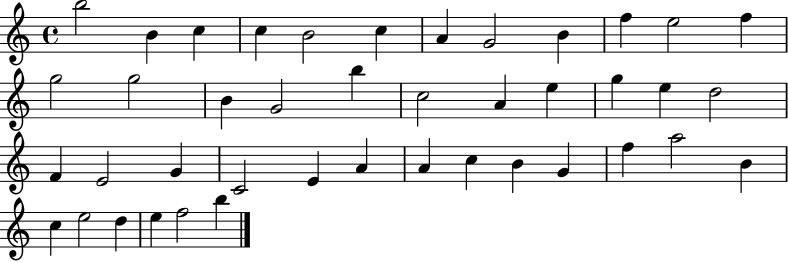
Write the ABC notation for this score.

X:1
T:
M:C
L:1/8
K:C
b4 B2 c2 | c2 B4 c2 | A2 G4 B2 | f2 e4 f2 |
g4 g4 | B2 G4 b2 | c4 A2 e2 | g2 e2 d4 |
F2 E4 G2 | C4 E2 A2 | A2 c2 B2 G2 | f2 a4 B2 |
c2 e4 d2 | e2 f4 b2 |]